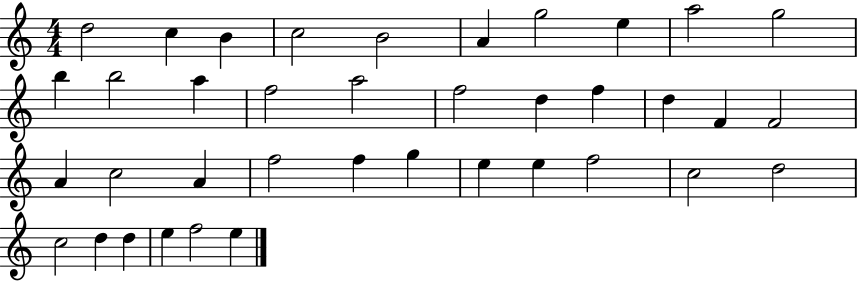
X:1
T:
M:4/4
L:1/8
K:C
d4 c2 B2 | c4 B4 | A2 g4 e2 | a4 g4 |
b2 b4 a2 | f4 a4 | f4 d2 f2 | d2 F2 F4 |
A2 c4 A2 | f4 f2 g2 | e2 e2 f4 | c4 d4 |
c4 d2 d2 | e2 f4 e2 |]